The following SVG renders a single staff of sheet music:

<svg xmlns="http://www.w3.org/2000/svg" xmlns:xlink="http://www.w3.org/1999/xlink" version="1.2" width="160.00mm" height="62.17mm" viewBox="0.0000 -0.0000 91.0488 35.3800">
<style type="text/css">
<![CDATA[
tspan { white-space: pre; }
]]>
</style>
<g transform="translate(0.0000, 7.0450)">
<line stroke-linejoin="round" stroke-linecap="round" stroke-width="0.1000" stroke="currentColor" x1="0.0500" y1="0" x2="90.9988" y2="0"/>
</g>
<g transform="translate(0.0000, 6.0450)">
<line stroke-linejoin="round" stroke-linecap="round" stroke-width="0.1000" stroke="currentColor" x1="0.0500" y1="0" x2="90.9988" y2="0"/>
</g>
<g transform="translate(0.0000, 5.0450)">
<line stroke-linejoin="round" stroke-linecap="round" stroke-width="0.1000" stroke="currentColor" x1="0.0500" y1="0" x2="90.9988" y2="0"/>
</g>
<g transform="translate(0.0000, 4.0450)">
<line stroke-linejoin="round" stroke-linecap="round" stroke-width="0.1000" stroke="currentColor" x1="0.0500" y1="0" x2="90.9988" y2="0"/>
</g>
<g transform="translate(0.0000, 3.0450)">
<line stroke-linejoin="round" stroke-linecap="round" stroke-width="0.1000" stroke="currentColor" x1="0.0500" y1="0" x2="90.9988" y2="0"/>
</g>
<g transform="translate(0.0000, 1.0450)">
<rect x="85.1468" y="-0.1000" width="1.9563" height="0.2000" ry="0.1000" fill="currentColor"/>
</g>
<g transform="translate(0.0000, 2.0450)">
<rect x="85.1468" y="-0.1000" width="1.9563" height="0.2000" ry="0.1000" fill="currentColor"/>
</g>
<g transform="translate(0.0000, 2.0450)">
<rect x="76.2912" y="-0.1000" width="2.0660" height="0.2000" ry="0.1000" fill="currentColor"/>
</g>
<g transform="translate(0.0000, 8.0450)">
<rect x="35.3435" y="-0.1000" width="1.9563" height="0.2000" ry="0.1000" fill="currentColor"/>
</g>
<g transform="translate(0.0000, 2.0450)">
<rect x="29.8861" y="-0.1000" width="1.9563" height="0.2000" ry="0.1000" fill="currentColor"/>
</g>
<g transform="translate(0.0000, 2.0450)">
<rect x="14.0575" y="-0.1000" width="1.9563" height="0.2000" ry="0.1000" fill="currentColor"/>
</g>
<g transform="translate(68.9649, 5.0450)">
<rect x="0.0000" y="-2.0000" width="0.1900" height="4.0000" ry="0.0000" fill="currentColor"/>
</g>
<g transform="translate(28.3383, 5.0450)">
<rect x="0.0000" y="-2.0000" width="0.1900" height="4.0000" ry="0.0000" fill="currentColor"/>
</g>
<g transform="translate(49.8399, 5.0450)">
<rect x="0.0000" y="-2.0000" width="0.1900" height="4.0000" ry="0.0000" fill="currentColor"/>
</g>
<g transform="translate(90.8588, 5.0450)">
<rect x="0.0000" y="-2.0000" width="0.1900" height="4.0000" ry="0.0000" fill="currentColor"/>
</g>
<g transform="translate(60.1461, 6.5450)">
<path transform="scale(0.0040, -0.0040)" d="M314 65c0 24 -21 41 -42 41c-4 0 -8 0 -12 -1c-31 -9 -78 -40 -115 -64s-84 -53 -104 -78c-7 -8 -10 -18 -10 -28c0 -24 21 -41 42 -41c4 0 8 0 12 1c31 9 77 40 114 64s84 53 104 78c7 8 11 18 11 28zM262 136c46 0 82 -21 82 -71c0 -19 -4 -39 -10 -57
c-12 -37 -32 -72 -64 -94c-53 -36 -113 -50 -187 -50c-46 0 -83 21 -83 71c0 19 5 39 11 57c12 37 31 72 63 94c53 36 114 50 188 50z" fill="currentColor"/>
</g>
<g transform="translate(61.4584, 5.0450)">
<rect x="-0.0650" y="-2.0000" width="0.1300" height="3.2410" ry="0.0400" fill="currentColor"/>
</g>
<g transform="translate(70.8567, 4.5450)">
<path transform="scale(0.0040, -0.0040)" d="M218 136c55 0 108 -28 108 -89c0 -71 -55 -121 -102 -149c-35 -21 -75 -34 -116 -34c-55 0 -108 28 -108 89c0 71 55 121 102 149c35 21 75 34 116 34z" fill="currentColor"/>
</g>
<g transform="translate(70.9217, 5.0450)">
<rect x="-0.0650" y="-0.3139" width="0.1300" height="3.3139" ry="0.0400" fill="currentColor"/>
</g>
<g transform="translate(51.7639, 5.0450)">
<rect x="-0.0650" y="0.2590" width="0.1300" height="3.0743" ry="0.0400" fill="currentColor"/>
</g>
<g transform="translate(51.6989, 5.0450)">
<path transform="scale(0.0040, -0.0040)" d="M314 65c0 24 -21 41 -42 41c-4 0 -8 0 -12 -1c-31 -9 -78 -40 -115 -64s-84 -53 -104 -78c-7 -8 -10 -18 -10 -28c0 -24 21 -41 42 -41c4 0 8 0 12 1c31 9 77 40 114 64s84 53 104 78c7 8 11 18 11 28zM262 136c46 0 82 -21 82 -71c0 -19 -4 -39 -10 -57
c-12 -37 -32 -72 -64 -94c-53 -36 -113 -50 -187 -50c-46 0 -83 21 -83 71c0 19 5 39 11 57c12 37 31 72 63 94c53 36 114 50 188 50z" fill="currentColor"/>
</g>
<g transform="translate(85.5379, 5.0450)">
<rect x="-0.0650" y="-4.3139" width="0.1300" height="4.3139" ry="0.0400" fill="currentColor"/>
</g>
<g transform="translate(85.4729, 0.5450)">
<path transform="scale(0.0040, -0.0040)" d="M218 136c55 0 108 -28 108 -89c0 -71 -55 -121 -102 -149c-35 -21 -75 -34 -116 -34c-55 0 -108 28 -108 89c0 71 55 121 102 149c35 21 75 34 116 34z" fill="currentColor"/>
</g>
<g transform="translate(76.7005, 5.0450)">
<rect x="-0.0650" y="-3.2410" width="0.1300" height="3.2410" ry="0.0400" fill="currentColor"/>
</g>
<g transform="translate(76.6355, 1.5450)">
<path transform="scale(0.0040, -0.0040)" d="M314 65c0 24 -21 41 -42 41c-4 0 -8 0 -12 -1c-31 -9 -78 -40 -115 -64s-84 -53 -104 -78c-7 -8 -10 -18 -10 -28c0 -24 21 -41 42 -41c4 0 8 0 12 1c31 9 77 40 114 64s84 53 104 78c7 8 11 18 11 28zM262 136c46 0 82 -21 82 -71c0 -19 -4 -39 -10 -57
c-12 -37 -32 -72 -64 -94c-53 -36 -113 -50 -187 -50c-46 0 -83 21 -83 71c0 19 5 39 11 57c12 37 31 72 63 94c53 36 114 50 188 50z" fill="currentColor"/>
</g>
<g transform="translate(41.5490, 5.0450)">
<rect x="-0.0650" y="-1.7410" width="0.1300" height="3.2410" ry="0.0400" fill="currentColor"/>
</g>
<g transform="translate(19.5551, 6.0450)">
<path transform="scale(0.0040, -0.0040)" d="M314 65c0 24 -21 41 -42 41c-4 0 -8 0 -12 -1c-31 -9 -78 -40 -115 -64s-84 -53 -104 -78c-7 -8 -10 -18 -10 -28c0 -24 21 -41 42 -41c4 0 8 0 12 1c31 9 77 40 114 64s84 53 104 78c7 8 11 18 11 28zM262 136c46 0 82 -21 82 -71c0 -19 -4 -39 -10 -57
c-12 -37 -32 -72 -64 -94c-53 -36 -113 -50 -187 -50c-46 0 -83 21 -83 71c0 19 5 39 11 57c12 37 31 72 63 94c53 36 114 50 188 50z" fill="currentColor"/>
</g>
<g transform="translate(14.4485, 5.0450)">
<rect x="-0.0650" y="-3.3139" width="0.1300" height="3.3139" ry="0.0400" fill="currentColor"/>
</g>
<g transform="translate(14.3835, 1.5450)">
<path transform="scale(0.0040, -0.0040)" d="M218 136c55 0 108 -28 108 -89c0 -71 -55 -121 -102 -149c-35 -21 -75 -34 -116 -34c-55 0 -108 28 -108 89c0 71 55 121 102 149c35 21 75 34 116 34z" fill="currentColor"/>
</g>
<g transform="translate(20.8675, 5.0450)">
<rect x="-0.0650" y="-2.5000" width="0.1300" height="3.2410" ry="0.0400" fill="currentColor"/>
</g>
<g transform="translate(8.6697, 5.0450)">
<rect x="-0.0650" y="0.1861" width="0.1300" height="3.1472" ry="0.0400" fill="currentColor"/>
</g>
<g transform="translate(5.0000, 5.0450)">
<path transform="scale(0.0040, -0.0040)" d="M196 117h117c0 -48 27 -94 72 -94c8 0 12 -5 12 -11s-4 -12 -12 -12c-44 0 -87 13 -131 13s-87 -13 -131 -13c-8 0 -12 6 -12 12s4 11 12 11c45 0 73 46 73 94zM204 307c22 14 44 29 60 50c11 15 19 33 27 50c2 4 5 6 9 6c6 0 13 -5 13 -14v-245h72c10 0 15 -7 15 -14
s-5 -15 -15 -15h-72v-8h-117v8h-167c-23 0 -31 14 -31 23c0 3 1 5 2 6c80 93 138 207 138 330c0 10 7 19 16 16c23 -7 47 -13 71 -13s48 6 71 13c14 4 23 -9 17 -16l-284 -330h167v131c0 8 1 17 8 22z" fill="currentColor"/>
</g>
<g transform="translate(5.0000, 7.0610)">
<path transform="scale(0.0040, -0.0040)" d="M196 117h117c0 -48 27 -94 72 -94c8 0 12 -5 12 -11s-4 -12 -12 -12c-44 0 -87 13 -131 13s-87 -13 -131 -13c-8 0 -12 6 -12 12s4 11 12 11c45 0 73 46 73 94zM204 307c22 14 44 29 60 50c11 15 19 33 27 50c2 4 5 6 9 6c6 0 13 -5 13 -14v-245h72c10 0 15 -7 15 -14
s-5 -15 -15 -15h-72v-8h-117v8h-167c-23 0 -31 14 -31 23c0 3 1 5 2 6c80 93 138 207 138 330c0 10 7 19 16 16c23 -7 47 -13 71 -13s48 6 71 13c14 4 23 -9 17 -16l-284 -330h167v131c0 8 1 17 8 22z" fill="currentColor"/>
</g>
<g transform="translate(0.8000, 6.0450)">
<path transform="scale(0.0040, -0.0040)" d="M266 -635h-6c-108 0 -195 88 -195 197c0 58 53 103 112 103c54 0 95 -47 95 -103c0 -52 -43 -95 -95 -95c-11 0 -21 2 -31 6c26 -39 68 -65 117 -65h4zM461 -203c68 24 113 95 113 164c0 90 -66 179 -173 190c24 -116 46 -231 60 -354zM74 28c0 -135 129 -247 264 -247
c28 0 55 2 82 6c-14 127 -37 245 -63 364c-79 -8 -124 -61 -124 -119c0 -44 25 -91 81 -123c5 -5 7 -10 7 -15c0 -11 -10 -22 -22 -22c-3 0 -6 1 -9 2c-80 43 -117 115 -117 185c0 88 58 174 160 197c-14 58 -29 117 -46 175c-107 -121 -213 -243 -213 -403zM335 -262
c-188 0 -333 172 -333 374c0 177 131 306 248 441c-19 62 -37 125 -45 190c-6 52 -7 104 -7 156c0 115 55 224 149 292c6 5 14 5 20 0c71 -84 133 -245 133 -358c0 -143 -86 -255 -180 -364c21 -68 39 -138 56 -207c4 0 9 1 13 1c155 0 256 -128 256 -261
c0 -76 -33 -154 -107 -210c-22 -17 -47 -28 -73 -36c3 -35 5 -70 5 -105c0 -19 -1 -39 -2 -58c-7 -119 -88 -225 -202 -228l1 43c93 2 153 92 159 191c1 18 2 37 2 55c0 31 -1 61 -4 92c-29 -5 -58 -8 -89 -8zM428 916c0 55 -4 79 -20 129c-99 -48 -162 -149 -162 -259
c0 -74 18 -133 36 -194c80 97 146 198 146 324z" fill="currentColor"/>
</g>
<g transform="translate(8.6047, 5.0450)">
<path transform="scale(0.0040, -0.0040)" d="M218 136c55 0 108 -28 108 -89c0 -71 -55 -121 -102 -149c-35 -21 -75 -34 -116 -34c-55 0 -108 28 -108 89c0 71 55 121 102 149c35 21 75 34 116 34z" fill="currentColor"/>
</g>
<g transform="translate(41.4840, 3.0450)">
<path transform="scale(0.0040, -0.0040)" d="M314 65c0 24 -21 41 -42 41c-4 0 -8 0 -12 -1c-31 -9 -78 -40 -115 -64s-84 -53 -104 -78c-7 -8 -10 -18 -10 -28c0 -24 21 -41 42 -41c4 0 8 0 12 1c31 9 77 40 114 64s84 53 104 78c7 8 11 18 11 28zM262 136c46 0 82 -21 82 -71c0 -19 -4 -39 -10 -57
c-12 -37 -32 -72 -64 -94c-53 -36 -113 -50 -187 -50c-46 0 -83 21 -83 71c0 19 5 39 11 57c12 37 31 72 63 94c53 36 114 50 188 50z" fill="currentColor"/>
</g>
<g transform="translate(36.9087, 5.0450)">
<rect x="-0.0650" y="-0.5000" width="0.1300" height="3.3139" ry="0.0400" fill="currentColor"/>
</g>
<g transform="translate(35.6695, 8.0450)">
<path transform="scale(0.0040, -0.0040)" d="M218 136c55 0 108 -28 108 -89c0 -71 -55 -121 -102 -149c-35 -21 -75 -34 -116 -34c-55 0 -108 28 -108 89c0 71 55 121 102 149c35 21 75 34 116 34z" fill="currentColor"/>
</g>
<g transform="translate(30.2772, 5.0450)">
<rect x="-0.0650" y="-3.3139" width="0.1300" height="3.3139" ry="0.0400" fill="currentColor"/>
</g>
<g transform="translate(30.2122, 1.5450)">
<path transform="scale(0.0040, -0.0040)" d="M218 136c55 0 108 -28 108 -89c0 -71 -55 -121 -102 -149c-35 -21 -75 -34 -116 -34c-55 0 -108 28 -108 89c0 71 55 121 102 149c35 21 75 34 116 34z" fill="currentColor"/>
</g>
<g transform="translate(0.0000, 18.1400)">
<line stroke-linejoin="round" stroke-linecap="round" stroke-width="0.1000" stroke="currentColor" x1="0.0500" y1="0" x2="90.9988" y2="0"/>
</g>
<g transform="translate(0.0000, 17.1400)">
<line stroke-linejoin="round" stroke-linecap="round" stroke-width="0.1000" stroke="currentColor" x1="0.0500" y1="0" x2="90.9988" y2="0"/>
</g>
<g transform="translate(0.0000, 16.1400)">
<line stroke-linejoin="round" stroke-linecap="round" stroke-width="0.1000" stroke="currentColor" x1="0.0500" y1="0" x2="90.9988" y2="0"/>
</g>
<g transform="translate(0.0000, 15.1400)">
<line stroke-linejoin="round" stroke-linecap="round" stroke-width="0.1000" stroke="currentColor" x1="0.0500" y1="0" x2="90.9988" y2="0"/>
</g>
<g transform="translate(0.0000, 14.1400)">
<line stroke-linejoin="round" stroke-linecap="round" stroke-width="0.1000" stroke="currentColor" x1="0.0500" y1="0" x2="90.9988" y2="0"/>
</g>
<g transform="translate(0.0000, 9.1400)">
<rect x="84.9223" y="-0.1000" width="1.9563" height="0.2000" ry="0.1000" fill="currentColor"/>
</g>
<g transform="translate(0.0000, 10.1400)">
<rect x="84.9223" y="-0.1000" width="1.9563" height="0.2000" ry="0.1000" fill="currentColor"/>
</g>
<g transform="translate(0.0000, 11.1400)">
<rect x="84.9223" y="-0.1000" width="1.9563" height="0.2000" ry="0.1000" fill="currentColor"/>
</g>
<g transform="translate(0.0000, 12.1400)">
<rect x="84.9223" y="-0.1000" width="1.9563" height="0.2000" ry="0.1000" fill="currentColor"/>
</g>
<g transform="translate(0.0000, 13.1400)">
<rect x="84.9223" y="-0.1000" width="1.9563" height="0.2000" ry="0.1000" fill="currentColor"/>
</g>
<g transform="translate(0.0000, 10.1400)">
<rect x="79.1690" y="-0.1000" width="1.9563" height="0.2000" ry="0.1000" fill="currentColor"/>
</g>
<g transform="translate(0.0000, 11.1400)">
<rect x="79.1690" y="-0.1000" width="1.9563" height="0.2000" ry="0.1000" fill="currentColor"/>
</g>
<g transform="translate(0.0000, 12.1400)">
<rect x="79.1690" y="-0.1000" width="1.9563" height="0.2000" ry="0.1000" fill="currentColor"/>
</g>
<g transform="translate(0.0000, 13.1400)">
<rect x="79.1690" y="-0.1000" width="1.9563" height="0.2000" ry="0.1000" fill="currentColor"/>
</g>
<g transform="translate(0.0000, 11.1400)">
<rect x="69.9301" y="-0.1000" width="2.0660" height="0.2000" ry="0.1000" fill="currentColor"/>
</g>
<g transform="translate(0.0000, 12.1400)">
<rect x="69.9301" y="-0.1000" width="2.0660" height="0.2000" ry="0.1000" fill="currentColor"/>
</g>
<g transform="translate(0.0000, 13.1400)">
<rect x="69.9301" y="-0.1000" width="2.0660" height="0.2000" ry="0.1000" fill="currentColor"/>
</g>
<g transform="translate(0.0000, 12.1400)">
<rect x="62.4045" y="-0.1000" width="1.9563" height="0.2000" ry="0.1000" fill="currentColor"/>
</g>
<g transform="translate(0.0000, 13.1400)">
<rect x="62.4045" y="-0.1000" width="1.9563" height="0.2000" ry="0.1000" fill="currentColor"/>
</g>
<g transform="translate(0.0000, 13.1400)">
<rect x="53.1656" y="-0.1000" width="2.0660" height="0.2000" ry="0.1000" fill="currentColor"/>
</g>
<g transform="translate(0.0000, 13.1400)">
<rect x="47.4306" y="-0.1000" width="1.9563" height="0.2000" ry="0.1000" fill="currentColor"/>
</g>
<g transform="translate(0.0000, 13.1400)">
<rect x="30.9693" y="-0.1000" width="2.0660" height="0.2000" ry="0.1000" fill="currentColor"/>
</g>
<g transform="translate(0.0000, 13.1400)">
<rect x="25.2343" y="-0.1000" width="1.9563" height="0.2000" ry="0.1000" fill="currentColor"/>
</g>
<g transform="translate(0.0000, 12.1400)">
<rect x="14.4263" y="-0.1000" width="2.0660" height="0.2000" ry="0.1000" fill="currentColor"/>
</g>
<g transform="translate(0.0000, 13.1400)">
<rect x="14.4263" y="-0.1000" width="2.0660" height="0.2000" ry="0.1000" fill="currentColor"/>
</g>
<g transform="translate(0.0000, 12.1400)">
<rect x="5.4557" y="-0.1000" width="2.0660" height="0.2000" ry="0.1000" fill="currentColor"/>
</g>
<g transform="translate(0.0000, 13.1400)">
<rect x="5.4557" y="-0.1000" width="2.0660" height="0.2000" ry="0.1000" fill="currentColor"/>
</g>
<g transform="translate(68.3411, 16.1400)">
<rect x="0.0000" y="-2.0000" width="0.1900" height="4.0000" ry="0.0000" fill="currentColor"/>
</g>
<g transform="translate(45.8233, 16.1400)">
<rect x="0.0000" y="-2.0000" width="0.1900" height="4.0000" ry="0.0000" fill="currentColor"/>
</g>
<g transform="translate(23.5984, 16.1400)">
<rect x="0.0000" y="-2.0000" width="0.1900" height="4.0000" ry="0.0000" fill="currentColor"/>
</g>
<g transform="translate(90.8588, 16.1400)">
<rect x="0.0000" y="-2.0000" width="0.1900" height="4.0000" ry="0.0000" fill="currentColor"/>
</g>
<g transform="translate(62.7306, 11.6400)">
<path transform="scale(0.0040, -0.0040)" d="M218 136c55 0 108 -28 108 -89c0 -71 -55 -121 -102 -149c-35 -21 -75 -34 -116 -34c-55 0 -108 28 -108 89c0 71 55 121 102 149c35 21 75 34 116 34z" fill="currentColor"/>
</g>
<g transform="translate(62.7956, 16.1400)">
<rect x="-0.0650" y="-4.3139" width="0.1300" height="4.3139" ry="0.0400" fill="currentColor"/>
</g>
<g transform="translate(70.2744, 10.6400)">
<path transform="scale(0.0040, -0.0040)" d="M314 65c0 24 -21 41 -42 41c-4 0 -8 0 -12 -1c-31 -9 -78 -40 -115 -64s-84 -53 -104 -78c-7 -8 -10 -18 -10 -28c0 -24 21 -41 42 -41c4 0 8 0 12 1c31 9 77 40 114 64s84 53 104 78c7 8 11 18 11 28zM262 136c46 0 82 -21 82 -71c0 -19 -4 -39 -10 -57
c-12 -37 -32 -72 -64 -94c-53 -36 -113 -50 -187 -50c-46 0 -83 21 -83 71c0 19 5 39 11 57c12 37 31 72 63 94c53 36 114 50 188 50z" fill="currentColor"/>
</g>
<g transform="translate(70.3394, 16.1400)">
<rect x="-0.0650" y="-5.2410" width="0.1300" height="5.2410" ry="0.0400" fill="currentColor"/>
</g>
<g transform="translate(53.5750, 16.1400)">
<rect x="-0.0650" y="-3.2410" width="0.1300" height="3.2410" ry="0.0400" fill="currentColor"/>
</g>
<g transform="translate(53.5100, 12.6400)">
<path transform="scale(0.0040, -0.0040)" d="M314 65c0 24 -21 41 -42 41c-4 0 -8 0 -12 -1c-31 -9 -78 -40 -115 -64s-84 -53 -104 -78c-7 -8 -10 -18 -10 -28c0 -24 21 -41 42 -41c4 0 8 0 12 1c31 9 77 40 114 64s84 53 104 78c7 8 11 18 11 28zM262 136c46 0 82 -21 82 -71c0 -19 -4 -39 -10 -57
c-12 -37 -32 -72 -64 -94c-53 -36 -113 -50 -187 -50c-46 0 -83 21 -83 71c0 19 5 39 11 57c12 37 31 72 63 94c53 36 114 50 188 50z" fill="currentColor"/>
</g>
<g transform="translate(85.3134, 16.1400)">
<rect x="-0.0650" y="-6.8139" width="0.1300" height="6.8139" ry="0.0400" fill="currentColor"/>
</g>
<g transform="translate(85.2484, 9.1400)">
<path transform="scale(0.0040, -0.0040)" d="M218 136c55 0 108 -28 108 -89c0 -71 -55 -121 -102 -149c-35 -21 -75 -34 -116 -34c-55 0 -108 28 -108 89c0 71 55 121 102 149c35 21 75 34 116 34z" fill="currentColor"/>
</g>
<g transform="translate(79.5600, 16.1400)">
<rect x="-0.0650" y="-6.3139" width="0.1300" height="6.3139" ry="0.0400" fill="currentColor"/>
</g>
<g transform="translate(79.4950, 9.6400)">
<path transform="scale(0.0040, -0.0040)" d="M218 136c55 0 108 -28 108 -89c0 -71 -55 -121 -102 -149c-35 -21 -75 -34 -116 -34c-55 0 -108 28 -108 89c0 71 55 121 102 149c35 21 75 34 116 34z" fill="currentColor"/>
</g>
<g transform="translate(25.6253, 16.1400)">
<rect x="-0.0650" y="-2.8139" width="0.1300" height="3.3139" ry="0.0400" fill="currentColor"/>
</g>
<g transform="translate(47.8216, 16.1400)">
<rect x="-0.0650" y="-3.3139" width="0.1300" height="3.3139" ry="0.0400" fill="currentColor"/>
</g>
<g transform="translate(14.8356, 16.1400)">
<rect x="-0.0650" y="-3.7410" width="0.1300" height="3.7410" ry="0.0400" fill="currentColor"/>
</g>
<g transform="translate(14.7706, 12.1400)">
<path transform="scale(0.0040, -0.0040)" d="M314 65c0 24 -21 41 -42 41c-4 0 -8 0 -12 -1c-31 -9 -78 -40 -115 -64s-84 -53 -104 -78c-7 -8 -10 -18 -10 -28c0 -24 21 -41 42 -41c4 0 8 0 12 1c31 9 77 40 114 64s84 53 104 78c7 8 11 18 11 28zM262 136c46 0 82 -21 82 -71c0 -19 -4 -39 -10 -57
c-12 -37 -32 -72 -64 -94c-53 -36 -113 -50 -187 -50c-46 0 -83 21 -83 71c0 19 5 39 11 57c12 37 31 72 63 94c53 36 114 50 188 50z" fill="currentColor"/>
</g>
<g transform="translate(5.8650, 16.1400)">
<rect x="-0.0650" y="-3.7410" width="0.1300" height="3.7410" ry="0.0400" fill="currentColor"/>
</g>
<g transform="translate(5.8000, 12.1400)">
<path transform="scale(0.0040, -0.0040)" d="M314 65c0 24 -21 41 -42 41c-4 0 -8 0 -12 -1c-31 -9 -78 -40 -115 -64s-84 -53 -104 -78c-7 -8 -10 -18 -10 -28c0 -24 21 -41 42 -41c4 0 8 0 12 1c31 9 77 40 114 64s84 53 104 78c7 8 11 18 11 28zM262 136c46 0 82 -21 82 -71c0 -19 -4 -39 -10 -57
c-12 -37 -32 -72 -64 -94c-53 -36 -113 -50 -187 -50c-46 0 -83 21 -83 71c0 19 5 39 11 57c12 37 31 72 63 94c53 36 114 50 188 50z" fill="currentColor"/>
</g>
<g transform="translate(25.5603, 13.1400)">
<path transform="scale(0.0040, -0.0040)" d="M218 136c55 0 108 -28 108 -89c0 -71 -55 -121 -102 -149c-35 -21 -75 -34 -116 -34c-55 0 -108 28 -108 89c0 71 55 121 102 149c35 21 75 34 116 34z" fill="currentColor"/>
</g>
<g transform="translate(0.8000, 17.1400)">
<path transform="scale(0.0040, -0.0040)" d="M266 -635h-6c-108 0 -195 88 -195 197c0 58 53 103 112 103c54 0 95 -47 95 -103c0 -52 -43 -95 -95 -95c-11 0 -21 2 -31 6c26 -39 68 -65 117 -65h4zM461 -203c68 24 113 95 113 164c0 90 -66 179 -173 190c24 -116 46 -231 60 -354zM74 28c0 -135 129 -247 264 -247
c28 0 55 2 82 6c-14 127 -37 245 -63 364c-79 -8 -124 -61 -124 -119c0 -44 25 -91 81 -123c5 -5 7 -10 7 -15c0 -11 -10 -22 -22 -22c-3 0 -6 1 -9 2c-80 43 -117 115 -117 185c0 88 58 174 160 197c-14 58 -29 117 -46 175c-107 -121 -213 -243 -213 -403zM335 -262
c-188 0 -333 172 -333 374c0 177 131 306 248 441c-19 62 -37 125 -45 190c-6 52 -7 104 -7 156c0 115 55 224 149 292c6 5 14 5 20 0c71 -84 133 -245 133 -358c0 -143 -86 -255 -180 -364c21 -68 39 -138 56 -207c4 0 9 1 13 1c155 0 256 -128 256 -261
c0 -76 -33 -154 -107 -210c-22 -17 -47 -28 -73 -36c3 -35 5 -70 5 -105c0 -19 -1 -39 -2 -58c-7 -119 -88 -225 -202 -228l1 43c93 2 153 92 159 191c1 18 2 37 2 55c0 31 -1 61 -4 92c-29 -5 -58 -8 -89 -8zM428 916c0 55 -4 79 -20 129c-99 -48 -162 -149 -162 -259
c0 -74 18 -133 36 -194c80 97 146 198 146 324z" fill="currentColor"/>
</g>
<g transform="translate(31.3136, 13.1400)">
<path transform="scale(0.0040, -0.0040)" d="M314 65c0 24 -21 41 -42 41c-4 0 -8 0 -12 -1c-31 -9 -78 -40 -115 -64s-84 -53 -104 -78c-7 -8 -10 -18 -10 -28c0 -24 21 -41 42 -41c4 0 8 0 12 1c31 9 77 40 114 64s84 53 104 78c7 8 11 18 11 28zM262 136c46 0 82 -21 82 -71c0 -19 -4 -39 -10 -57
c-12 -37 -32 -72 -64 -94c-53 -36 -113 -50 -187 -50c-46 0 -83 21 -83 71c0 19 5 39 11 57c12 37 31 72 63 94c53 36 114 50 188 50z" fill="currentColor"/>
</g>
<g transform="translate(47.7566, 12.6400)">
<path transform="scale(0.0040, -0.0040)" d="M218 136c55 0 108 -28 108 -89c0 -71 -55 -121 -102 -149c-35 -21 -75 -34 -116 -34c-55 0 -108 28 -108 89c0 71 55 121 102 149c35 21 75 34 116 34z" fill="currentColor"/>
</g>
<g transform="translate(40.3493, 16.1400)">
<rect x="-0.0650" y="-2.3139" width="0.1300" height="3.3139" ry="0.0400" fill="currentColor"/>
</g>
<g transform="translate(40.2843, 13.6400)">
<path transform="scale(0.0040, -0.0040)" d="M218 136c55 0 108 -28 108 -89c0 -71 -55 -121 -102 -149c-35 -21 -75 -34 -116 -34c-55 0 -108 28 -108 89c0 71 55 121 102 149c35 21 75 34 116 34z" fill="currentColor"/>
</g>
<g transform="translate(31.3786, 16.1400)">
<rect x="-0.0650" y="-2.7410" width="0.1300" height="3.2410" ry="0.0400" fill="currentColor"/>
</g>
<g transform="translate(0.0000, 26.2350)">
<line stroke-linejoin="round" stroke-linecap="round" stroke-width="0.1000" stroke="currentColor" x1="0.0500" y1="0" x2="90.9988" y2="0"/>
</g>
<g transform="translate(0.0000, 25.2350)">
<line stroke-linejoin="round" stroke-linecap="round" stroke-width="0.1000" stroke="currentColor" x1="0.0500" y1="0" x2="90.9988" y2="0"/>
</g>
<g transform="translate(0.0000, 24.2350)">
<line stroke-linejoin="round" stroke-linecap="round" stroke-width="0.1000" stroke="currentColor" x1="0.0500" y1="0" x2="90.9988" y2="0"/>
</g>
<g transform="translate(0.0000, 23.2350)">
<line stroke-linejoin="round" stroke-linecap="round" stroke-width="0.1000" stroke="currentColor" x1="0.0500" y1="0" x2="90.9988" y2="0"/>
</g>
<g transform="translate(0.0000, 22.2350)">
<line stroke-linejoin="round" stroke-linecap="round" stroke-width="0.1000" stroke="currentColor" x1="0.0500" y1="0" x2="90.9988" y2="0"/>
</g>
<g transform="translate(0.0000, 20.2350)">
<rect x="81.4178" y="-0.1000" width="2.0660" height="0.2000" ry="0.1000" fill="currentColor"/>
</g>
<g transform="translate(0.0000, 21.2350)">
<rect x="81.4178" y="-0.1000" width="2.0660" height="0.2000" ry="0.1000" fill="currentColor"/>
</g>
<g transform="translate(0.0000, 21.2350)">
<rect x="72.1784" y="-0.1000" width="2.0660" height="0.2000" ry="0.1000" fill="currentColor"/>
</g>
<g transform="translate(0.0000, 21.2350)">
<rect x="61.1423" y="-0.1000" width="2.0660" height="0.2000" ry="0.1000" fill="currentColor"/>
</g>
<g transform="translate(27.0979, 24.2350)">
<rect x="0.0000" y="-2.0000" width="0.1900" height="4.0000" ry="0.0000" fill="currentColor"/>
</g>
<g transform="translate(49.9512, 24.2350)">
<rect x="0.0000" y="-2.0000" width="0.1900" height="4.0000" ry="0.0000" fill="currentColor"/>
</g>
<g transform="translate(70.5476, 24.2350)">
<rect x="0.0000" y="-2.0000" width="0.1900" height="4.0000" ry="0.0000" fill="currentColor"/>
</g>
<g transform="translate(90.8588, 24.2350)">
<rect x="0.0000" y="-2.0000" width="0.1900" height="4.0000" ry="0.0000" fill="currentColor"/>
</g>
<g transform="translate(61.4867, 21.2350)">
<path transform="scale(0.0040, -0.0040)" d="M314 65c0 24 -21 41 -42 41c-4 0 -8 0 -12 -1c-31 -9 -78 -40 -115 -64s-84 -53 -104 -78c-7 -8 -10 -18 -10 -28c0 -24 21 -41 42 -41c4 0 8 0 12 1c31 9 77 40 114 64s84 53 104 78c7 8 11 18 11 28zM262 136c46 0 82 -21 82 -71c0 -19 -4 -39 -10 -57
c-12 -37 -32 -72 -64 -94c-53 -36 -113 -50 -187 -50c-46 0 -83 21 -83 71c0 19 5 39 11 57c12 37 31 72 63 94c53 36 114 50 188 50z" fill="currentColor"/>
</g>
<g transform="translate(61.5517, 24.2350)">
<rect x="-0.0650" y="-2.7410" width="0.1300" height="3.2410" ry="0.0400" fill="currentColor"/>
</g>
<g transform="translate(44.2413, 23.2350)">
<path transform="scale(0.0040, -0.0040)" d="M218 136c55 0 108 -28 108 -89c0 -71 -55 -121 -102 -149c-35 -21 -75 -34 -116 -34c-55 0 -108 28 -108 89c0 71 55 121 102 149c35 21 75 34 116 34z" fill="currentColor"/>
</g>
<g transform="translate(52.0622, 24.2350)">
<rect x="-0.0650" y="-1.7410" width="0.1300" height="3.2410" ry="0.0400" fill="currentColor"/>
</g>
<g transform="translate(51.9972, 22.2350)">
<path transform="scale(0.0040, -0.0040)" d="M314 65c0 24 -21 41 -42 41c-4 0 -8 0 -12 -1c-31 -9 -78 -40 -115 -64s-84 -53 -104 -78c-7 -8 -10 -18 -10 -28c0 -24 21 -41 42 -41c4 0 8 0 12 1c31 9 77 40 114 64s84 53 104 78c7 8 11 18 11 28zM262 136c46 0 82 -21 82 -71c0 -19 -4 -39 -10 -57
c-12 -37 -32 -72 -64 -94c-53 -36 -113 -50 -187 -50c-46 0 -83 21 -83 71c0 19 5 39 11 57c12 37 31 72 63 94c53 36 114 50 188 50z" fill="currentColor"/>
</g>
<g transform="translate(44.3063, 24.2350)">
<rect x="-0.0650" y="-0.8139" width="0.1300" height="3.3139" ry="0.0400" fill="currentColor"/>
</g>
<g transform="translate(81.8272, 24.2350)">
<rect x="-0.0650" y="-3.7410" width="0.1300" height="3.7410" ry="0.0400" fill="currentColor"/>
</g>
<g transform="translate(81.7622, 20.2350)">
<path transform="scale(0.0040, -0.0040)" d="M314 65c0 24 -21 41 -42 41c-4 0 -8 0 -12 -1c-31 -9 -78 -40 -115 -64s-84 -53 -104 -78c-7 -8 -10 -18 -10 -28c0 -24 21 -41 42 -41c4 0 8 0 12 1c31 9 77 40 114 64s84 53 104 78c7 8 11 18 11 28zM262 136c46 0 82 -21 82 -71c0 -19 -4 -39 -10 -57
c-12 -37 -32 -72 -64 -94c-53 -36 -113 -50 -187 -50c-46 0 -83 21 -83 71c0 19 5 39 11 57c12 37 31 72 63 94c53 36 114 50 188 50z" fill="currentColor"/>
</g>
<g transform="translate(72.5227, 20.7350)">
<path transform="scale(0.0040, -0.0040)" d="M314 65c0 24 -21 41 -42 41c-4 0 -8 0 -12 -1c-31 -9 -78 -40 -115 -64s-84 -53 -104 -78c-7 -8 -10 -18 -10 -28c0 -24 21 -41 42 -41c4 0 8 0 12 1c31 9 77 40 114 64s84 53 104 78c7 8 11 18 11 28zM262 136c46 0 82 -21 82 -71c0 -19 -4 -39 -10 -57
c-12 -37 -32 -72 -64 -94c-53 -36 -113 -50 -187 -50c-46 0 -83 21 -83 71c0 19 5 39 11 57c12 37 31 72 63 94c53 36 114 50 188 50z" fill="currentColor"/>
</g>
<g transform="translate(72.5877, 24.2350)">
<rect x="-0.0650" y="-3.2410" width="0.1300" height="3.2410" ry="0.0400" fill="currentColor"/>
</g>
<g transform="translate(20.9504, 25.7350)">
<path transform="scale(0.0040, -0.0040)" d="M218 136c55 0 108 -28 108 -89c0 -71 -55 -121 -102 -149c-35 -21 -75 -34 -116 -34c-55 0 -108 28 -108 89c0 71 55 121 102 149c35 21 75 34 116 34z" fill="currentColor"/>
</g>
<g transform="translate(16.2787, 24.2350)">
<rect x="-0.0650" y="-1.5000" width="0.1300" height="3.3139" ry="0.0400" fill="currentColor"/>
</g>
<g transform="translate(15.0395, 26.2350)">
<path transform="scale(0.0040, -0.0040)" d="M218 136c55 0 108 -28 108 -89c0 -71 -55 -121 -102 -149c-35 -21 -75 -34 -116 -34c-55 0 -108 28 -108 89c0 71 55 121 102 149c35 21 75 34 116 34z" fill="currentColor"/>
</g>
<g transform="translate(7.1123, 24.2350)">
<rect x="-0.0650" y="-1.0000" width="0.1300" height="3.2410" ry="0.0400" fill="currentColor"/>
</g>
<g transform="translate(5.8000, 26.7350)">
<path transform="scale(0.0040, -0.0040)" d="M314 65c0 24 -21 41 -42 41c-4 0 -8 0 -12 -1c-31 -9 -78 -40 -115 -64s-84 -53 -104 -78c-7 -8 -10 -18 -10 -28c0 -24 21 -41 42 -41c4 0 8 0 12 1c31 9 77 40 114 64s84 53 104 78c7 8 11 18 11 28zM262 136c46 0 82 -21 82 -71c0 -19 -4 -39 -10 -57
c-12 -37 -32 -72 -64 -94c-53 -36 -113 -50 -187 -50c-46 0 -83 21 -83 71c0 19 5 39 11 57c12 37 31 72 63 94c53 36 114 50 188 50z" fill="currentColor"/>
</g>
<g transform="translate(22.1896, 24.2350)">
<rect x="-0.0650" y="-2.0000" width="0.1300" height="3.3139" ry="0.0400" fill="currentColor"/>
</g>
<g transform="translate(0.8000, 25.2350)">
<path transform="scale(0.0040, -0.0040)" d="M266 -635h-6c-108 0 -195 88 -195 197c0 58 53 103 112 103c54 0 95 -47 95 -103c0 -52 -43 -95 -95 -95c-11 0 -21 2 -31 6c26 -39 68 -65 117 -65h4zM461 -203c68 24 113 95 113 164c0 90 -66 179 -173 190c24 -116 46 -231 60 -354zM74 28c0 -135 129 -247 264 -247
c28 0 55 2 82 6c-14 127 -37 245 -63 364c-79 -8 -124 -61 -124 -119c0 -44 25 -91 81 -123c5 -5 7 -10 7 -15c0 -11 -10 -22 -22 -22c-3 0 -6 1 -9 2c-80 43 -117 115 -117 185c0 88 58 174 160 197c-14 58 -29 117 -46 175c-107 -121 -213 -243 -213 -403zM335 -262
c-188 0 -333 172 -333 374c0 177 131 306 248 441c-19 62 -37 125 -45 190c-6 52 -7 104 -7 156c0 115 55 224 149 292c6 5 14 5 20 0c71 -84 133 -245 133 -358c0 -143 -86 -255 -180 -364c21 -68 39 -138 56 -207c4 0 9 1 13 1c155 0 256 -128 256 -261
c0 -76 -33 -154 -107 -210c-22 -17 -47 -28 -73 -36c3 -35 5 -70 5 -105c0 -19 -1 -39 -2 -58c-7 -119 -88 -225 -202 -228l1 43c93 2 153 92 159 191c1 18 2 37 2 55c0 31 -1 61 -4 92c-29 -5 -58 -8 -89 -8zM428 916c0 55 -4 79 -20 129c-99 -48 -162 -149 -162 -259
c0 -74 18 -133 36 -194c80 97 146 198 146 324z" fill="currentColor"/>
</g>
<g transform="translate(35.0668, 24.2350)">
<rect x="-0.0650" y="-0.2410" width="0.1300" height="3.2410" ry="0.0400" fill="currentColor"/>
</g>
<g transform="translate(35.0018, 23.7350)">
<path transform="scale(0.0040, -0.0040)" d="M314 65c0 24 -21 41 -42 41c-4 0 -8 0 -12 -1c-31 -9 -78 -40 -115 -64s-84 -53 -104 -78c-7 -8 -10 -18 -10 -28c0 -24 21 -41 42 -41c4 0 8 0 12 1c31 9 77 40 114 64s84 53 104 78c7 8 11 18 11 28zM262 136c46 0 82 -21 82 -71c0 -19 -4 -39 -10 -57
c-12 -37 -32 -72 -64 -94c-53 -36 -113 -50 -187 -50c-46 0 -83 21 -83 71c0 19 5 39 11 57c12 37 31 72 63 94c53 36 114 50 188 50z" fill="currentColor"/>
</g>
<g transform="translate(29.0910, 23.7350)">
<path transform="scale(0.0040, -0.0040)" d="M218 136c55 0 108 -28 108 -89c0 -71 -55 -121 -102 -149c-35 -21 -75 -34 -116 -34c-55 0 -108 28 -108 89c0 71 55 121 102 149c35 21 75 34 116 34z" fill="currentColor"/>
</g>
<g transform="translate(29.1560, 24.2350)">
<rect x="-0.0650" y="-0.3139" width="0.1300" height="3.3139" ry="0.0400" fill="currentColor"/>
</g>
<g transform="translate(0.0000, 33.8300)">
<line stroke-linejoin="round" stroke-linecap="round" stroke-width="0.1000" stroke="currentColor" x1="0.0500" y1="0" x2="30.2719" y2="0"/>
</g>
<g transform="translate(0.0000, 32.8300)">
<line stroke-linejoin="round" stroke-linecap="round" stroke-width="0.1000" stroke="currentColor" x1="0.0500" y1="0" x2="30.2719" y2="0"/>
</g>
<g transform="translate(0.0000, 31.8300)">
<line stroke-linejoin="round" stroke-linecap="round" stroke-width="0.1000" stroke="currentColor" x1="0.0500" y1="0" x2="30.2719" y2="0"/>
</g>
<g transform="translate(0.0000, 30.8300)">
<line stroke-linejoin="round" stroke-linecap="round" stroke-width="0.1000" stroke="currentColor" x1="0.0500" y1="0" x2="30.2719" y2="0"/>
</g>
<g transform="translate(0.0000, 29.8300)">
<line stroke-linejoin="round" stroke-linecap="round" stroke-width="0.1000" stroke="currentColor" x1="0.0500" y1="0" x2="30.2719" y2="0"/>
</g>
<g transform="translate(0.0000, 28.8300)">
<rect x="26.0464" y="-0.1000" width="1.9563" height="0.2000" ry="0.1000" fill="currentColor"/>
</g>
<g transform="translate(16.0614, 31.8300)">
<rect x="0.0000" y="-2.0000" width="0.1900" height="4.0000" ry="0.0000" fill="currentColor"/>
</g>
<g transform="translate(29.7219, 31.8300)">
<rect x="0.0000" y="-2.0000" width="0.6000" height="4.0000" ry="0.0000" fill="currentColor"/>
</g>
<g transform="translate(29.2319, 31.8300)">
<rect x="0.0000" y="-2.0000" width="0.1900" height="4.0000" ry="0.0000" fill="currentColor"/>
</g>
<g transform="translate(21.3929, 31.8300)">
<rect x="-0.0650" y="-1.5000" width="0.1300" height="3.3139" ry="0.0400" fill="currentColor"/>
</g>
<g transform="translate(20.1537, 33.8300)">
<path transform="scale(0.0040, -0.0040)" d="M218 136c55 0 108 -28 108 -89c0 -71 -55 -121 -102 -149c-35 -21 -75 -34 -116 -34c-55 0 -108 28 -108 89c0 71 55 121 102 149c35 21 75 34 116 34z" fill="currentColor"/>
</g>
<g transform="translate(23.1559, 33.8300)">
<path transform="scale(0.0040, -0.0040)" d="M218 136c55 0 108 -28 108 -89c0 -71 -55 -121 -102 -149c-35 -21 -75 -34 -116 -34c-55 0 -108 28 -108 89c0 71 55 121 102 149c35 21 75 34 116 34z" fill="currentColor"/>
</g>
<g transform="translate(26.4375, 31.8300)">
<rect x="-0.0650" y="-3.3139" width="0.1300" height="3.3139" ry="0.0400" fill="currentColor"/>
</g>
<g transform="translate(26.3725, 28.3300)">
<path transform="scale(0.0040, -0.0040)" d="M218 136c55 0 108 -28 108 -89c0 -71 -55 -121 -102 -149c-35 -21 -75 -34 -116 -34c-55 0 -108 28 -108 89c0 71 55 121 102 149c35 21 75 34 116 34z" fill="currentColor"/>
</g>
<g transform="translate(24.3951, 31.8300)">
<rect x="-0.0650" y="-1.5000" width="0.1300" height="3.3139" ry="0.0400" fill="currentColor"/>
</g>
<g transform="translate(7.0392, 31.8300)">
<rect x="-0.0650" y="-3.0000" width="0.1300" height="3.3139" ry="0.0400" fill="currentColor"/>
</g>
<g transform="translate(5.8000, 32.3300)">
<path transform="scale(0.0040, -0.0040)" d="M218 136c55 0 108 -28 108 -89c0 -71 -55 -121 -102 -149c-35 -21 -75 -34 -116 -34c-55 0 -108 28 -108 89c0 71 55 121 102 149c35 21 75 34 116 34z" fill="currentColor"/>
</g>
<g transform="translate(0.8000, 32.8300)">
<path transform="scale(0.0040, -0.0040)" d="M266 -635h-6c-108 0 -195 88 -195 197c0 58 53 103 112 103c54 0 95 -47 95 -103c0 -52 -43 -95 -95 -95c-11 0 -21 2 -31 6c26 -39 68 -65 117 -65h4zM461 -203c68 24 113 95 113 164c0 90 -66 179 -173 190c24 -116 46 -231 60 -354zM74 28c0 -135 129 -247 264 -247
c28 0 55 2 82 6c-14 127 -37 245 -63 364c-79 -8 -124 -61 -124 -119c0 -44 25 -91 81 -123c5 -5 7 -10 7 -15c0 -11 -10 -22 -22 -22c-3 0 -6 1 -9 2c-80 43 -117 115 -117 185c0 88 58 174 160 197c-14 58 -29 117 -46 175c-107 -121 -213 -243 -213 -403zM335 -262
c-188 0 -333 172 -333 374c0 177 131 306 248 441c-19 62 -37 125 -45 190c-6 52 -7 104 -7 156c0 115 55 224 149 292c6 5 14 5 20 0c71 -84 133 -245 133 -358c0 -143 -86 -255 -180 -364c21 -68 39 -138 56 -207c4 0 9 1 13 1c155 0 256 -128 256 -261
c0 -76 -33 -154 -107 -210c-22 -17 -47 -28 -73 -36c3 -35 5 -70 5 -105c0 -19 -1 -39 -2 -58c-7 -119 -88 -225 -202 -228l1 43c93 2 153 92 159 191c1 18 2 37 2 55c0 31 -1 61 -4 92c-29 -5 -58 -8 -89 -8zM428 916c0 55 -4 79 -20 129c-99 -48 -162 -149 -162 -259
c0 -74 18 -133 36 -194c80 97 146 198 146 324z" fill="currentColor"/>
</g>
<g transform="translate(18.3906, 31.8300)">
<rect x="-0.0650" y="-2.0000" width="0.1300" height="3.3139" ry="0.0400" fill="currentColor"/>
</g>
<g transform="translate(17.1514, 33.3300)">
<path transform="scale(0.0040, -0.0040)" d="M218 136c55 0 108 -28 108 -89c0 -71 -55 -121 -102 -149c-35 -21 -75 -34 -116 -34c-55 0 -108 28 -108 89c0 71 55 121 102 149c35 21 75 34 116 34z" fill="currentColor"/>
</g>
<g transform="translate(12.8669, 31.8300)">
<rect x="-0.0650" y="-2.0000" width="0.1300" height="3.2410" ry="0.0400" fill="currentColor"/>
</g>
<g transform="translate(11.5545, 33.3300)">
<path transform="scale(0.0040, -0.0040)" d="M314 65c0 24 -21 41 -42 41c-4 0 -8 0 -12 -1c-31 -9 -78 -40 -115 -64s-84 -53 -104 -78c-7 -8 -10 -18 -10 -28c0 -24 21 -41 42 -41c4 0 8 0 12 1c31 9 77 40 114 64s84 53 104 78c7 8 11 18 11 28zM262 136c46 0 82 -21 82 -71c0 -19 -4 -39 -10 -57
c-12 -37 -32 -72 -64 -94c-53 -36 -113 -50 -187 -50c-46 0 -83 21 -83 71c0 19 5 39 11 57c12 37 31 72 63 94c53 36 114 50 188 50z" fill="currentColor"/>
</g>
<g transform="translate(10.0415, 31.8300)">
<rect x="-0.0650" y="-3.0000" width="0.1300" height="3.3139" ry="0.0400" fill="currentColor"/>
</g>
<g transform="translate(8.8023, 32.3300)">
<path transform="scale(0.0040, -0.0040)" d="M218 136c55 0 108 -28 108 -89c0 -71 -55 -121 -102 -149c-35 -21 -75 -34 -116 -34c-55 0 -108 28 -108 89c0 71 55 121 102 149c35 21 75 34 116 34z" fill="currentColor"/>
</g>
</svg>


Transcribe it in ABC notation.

X:1
T:
M:4/4
L:1/8
K:C
B2 b2 G4 | b2 C2 f4 | B4 F4 | c2 b4 d'2 |
c'4 c'4 | a2 a4 g2 | b2 b4 d'2 | f'4 a'2 b'2 |
D4 E2 F2 | c2 c4 d2 | f4 a4 | b4 c'4 |
A2 A2 F4 | F2 E2 E2 b2 |]